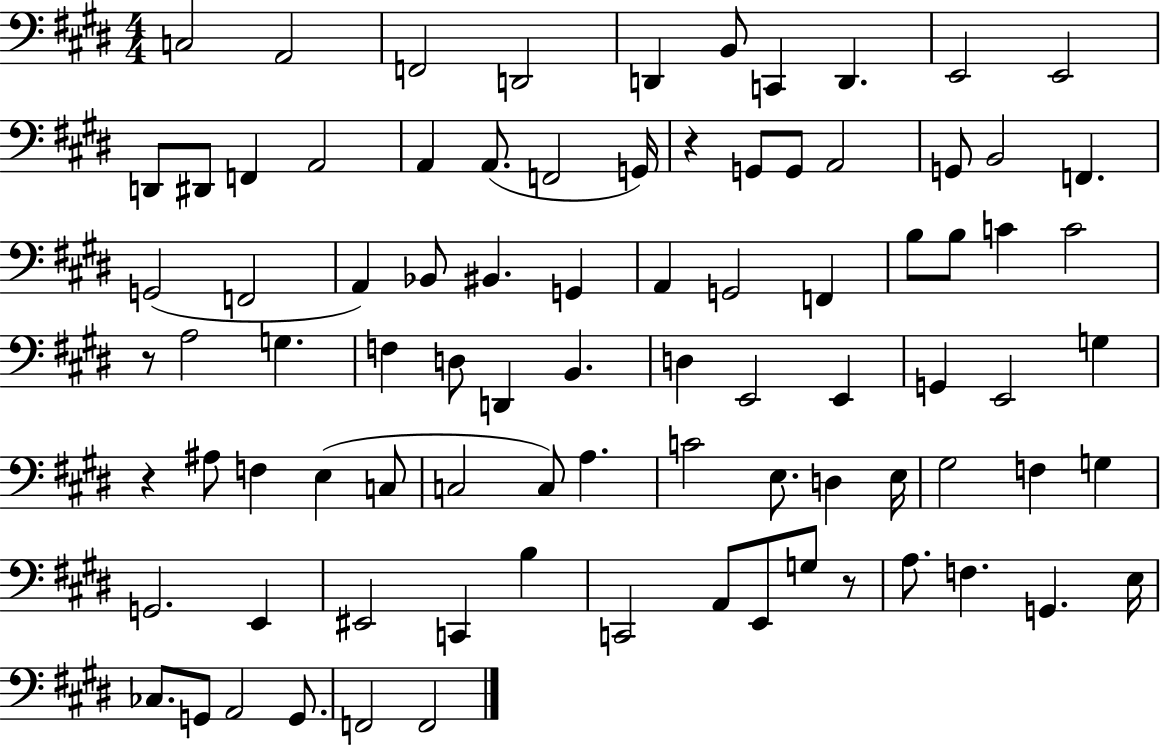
{
  \clef bass
  \numericTimeSignature
  \time 4/4
  \key e \major
  c2 a,2 | f,2 d,2 | d,4 b,8 c,4 d,4. | e,2 e,2 | \break d,8 dis,8 f,4 a,2 | a,4 a,8.( f,2 g,16) | r4 g,8 g,8 a,2 | g,8 b,2 f,4. | \break g,2( f,2 | a,4) bes,8 bis,4. g,4 | a,4 g,2 f,4 | b8 b8 c'4 c'2 | \break r8 a2 g4. | f4 d8 d,4 b,4. | d4 e,2 e,4 | g,4 e,2 g4 | \break r4 ais8 f4 e4( c8 | c2 c8) a4. | c'2 e8. d4 e16 | gis2 f4 g4 | \break g,2. e,4 | eis,2 c,4 b4 | c,2 a,8 e,8 g8 r8 | a8. f4. g,4. e16 | \break ces8. g,8 a,2 g,8. | f,2 f,2 | \bar "|."
}